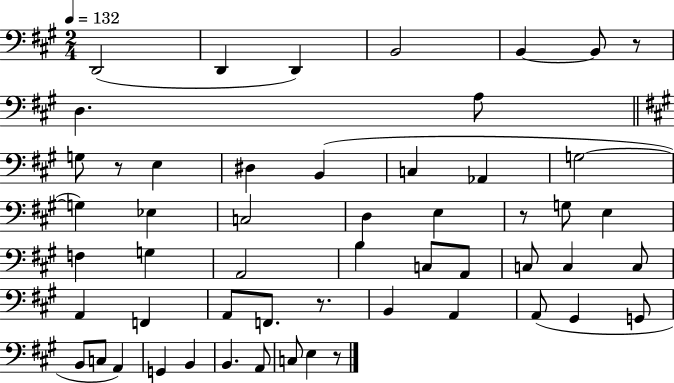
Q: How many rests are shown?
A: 5